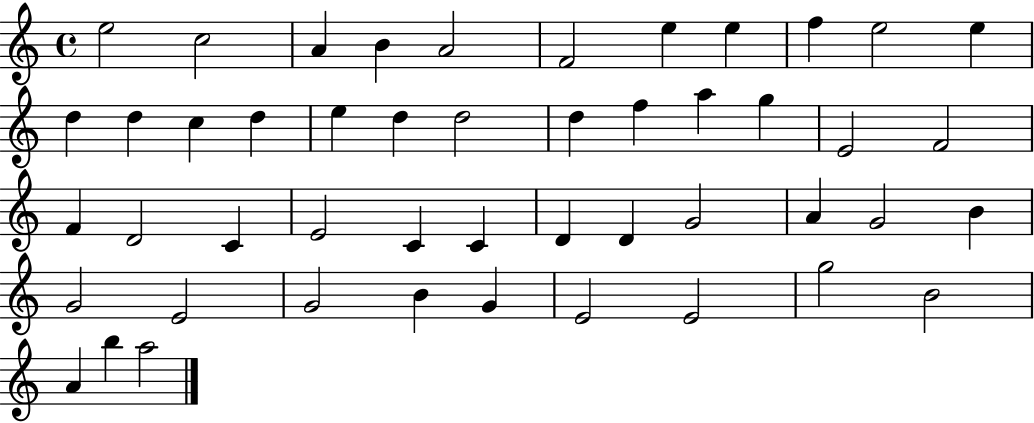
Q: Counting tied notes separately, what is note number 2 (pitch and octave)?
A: C5